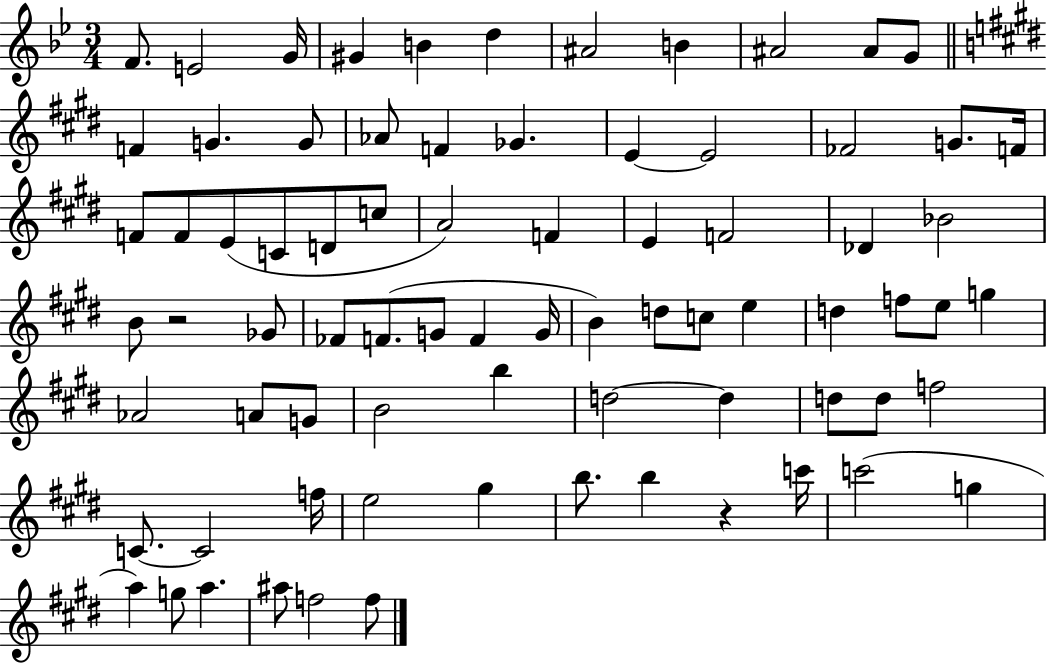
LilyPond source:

{
  \clef treble
  \numericTimeSignature
  \time 3/4
  \key bes \major
  f'8. e'2 g'16 | gis'4 b'4 d''4 | ais'2 b'4 | ais'2 ais'8 g'8 | \break \bar "||" \break \key e \major f'4 g'4. g'8 | aes'8 f'4 ges'4. | e'4~ e'2 | fes'2 g'8. f'16 | \break f'8 f'8 e'8( c'8 d'8 c''8 | a'2) f'4 | e'4 f'2 | des'4 bes'2 | \break b'8 r2 ges'8 | fes'8 f'8.( g'8 f'4 g'16 | b'4) d''8 c''8 e''4 | d''4 f''8 e''8 g''4 | \break aes'2 a'8 g'8 | b'2 b''4 | d''2~ d''4 | d''8 d''8 f''2 | \break c'8.~ c'2 f''16 | e''2 gis''4 | b''8. b''4 r4 c'''16 | c'''2( g''4 | \break a''4) g''8 a''4. | ais''8 f''2 f''8 | \bar "|."
}